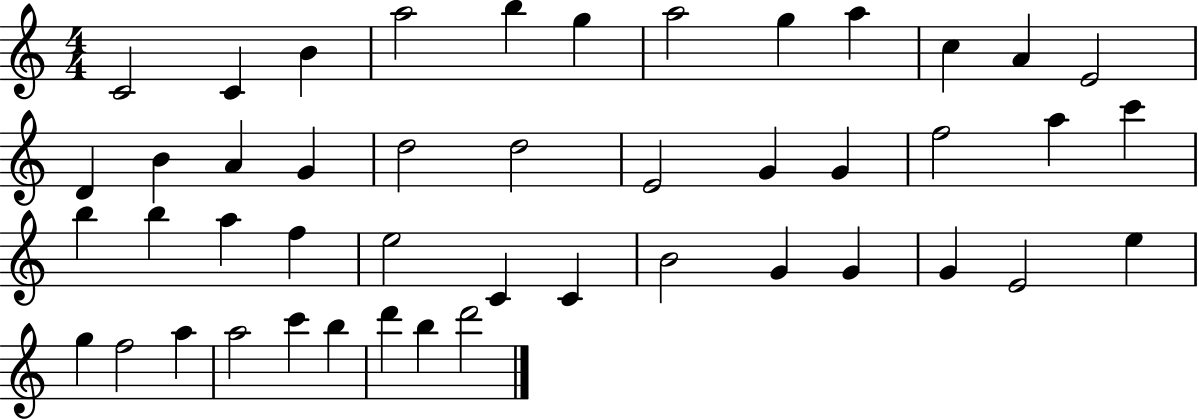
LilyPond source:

{
  \clef treble
  \numericTimeSignature
  \time 4/4
  \key c \major
  c'2 c'4 b'4 | a''2 b''4 g''4 | a''2 g''4 a''4 | c''4 a'4 e'2 | \break d'4 b'4 a'4 g'4 | d''2 d''2 | e'2 g'4 g'4 | f''2 a''4 c'''4 | \break b''4 b''4 a''4 f''4 | e''2 c'4 c'4 | b'2 g'4 g'4 | g'4 e'2 e''4 | \break g''4 f''2 a''4 | a''2 c'''4 b''4 | d'''4 b''4 d'''2 | \bar "|."
}